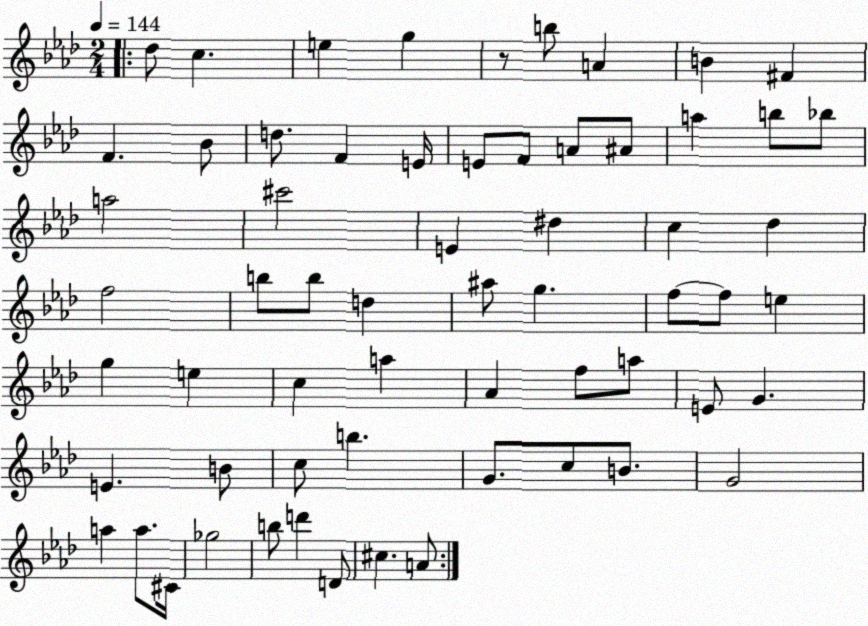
X:1
T:
M:2/4
L:1/8
Q:1/4=144
K:Ab
|: d c3 | =e2 g2 | z =b =A2 | =B2 ^F2 |
F3 B | =d3/2 F2 =E/2 | =E F =A ^A | =a2 =b _b |
=a4 | ^c'4 | =E2 ^d2 | c2 d2 |
f4 | =b =b =d2 | ^a g3 | f- f =e2 |
g2 =e2 | c2 =a2 | A2 f =a | =E G3 |
=E3 =B | c =b3 | G3/2 c =B3/2 | G4 |
=a2 =a3/2 ^C/2 | _g4 | =b =d'2 =D | ^c3 =A :|